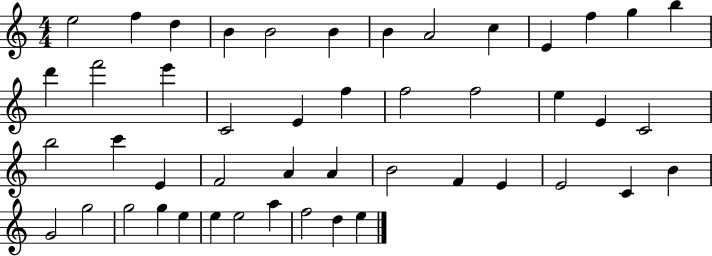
{
  \clef treble
  \numericTimeSignature
  \time 4/4
  \key c \major
  e''2 f''4 d''4 | b'4 b'2 b'4 | b'4 a'2 c''4 | e'4 f''4 g''4 b''4 | \break d'''4 f'''2 e'''4 | c'2 e'4 f''4 | f''2 f''2 | e''4 e'4 c'2 | \break b''2 c'''4 e'4 | f'2 a'4 a'4 | b'2 f'4 e'4 | e'2 c'4 b'4 | \break g'2 g''2 | g''2 g''4 e''4 | e''4 e''2 a''4 | f''2 d''4 e''4 | \break \bar "|."
}